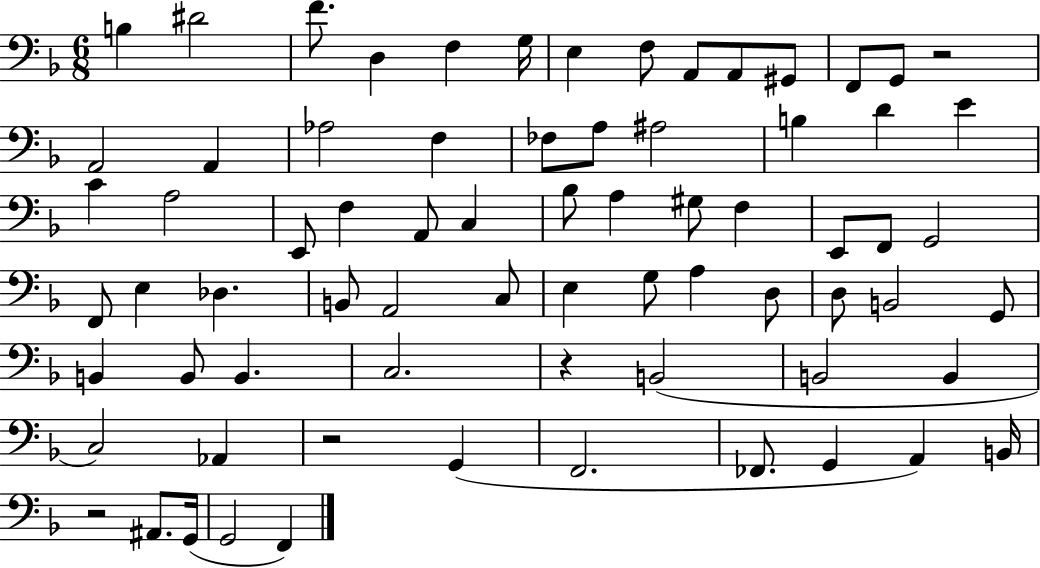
B3/q D#4/h F4/e. D3/q F3/q G3/s E3/q F3/e A2/e A2/e G#2/e F2/e G2/e R/h A2/h A2/q Ab3/h F3/q Fb3/e A3/e A#3/h B3/q D4/q E4/q C4/q A3/h E2/e F3/q A2/e C3/q Bb3/e A3/q G#3/e F3/q E2/e F2/e G2/h F2/e E3/q Db3/q. B2/e A2/h C3/e E3/q G3/e A3/q D3/e D3/e B2/h G2/e B2/q B2/e B2/q. C3/h. R/q B2/h B2/h B2/q C3/h Ab2/q R/h G2/q F2/h. Fb2/e. G2/q A2/q B2/s R/h A#2/e. G2/s G2/h F2/q